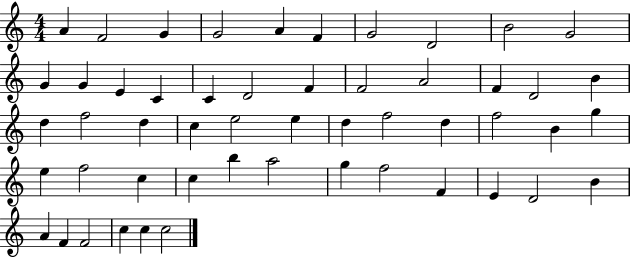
{
  \clef treble
  \numericTimeSignature
  \time 4/4
  \key c \major
  a'4 f'2 g'4 | g'2 a'4 f'4 | g'2 d'2 | b'2 g'2 | \break g'4 g'4 e'4 c'4 | c'4 d'2 f'4 | f'2 a'2 | f'4 d'2 b'4 | \break d''4 f''2 d''4 | c''4 e''2 e''4 | d''4 f''2 d''4 | f''2 b'4 g''4 | \break e''4 f''2 c''4 | c''4 b''4 a''2 | g''4 f''2 f'4 | e'4 d'2 b'4 | \break a'4 f'4 f'2 | c''4 c''4 c''2 | \bar "|."
}